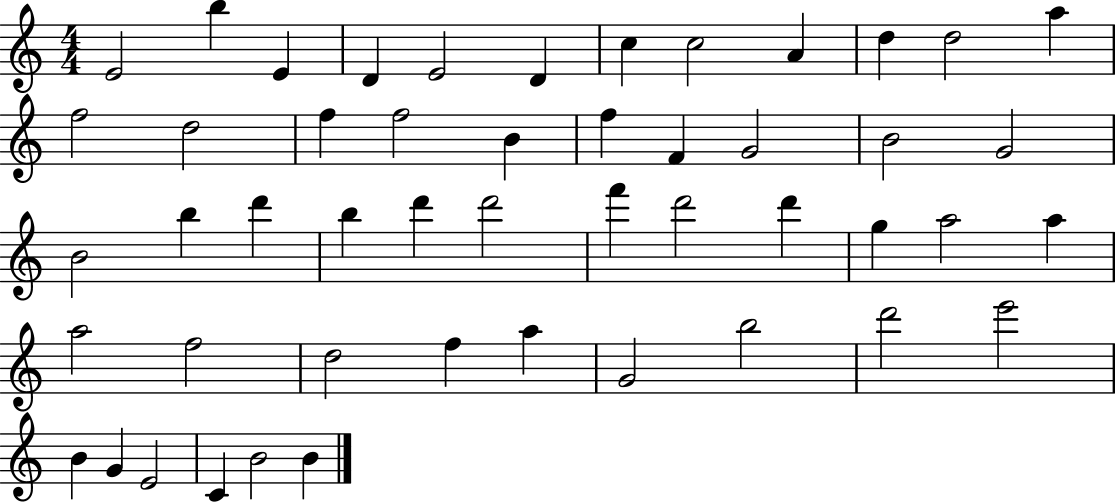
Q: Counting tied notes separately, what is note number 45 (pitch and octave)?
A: G4